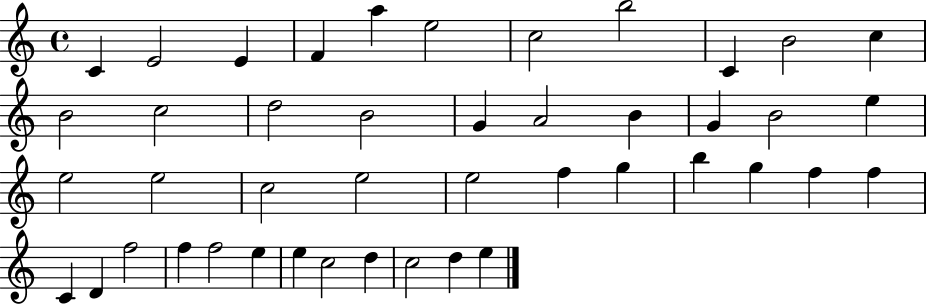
X:1
T:
M:C
L:1/8
K:C
C2 E4 E2 | F2 a2 e4 | c4 b4 | C2 B4 c2 |
B4 c4 | d4 B4 | G2 A4 B2 | G2 B4 e2 |
e4 e4 | c4 e4 | e4 f2 g2 | b2 g2 f2 f2 |
C2 D2 f4 | f2 f4 e2 | e2 c4 d2 | c4 d2 e2 |]